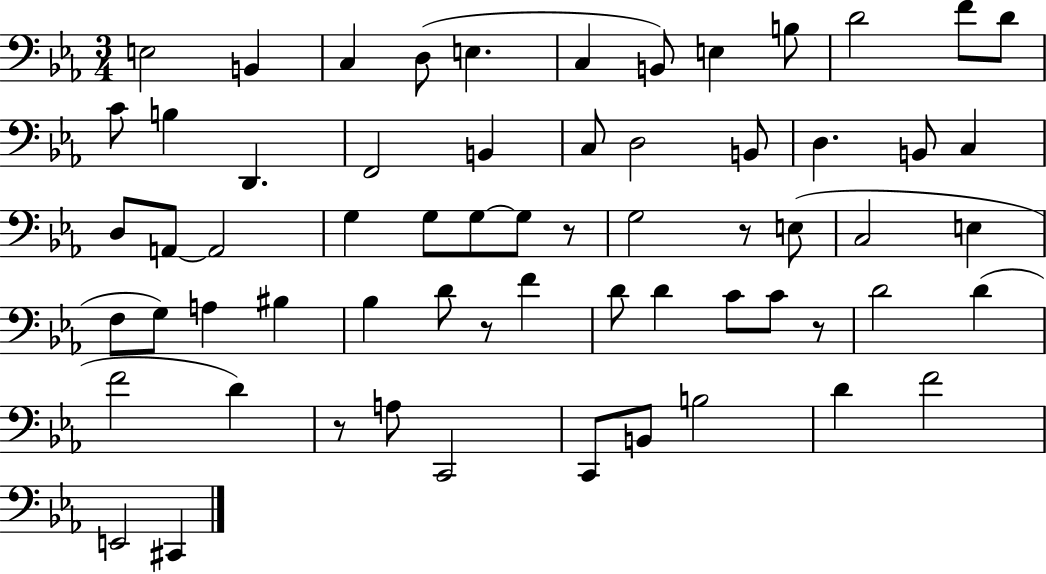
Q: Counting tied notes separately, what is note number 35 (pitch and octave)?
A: F3